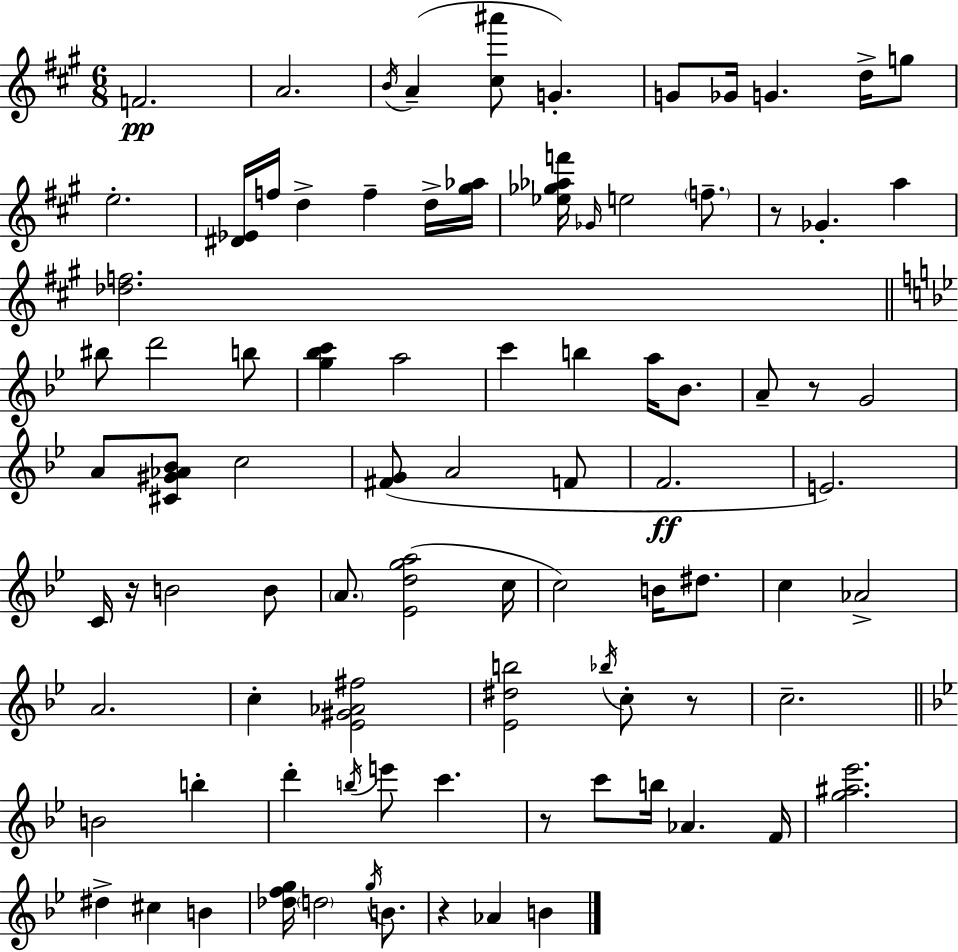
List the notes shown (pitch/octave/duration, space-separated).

F4/h. A4/h. {B4/s} A4/q [C#5,A#6]/e G4/q. G4/e Gb4/s G4/q. D5/s G5/e E5/h. [D#4,Eb4]/s F5/s D5/q F5/q D5/s [G#5,Ab5]/s [Eb5,Gb5,Ab5,F6]/s {Gb4/s} E5/h F5/e. R/e Gb4/q. A5/q [Db5,F5]/h. B#5/e D6/h B5/e [G5,Bb5,C6]/q A5/h C6/q B5/q A5/s Bb4/e. A4/e R/e G4/h A4/e [C#4,G#4,Ab4,Bb4]/e C5/h [F#4,G4]/e A4/h F4/e F4/h. E4/h. C4/s R/s B4/h B4/e A4/e. [Eb4,D5,G5,A5]/h C5/s C5/h B4/s D#5/e. C5/q Ab4/h A4/h. C5/q [Eb4,G#4,Ab4,F#5]/h [Eb4,D#5,B5]/h {Bb5/s} C5/e R/e C5/h. B4/h B5/q D6/q {B5/s} E6/e C6/q. R/e C6/e B5/s Ab4/q. F4/s [G5,A#5,Eb6]/h. D#5/q C#5/q B4/q [Db5,F5,G5]/s D5/h {G5/s} B4/e. R/q Ab4/q B4/q